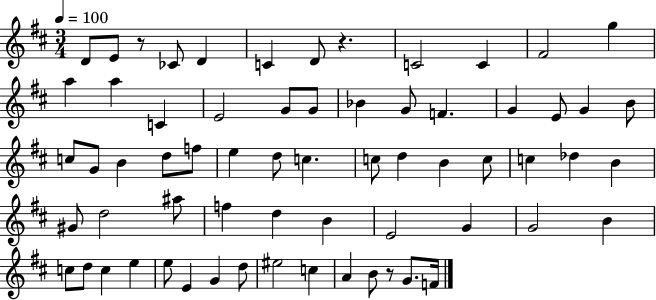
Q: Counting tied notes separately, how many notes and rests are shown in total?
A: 65